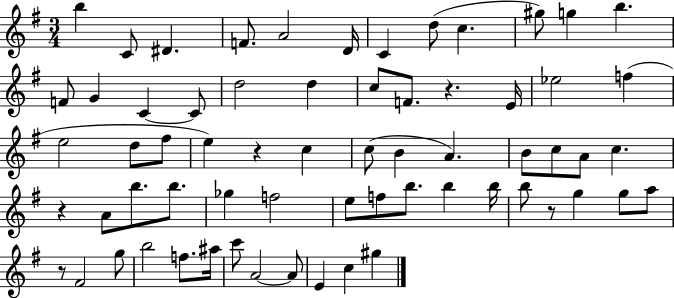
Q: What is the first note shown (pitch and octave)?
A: B5